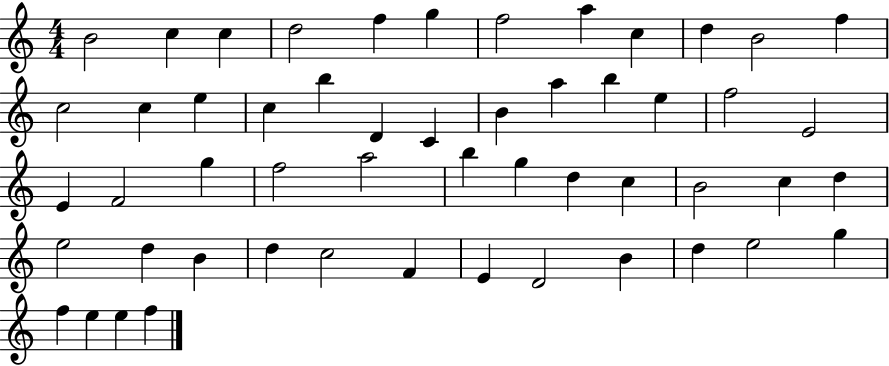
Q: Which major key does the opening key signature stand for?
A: C major